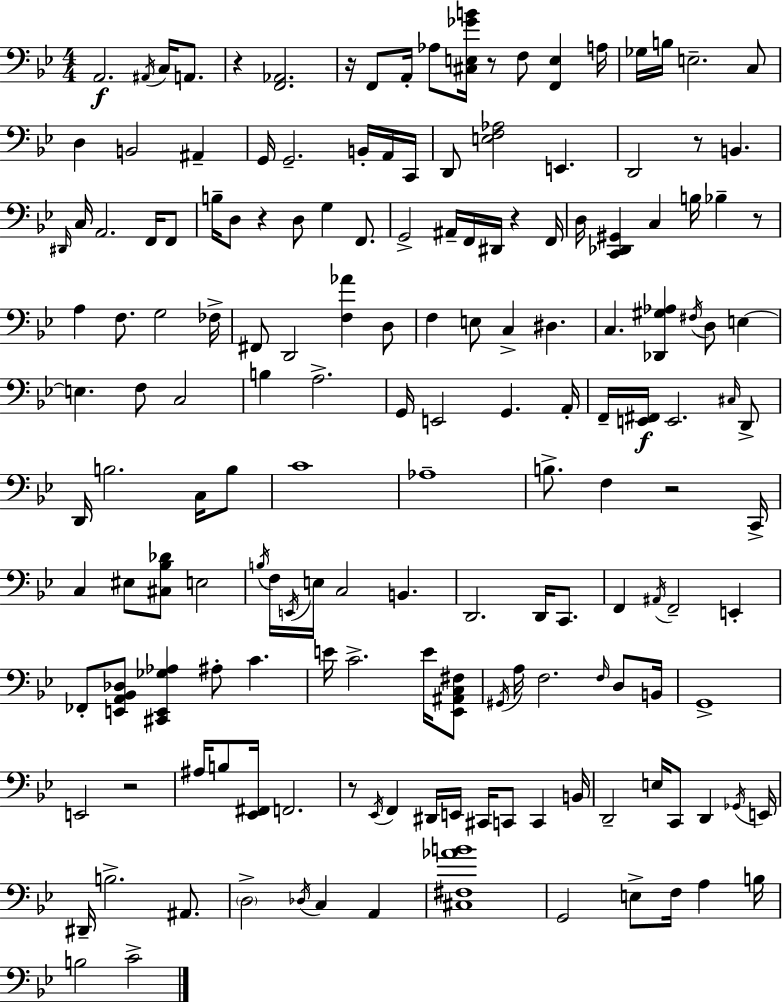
{
  \clef bass
  \numericTimeSignature
  \time 4/4
  \key bes \major
  a,2.\f \acciaccatura { ais,16 } c16 a,8. | r4 <f, aes,>2. | r16 f,8 a,16-. aes8 <cis e ges' b'>16 r8 f8 <f, e>4 a16 | ges16 b16 e2.-- c8 | \break d4 b,2 ais,4-- | g,16 g,2.-- b,16-. a,16 c,16 | d,8 <e f aes>2 e,4. | d,2 r8 b,4. | \break \grace { dis,16 } c16 a,2. f,16 f,8 | b16-- d8 r4 d8 g4 f,8. | g,2-> ais,16-- f,16 dis,16 r4 f,16 | d16 <c, des, gis,>4 c4 b16 bes4-- r8 | \break a4 f8. g2 fes16-> | fis,8 d,2 <f aes'>4 d8 | f4 e8 c4-> dis4. | c4. <des, gis aes>4 \acciaccatura { fis16 } d8 e4~ | \break e4. f8 c2 | b4 a2.-> | g,16 e,2 g,4. a,16-. | f,16-- <e, fis,>16\f e,2. \grace { cis16 } d,8-> | \break d,16 b2. c16 b8 | c'1 | aes1-- | b8.-> f4 r2 c,16-> | \break c4 eis8 <cis bes des'>8 e2 | \acciaccatura { b16 } f16 \acciaccatura { e,16 } e16 c2 b,4. | d,2. d,16 c,8. | f,4 \acciaccatura { ais,16 } f,2-- e,4-. | \break fes,8-. <e, a, bes, des>8 <cis, e, ges aes>4 ais8-. c'4. | e'16 c'2.-> e'16 <ees, ais, c fis>8 | \acciaccatura { gis,16 } a16 f2. \grace { f16 } d8 b,16 | g,1-> | \break e,2 r2 | ais16 b8 <ees, fis,>16 f,2. | r8 \acciaccatura { ees,16 } f,4 dis,16 e,16 cis,16 c,8 c,4 b,16 | d,2-- e16 c,8 d,4 \acciaccatura { ges,16 } e,16 | \break dis,16-- b2.-> ais,8. | \parenthesize d2-> \acciaccatura { des16 } c4 a,4 | <cis fis aes' b'>1 | g,2 e8-> f16 a4 b16 | \break b2 c'2-> | \bar "|."
}